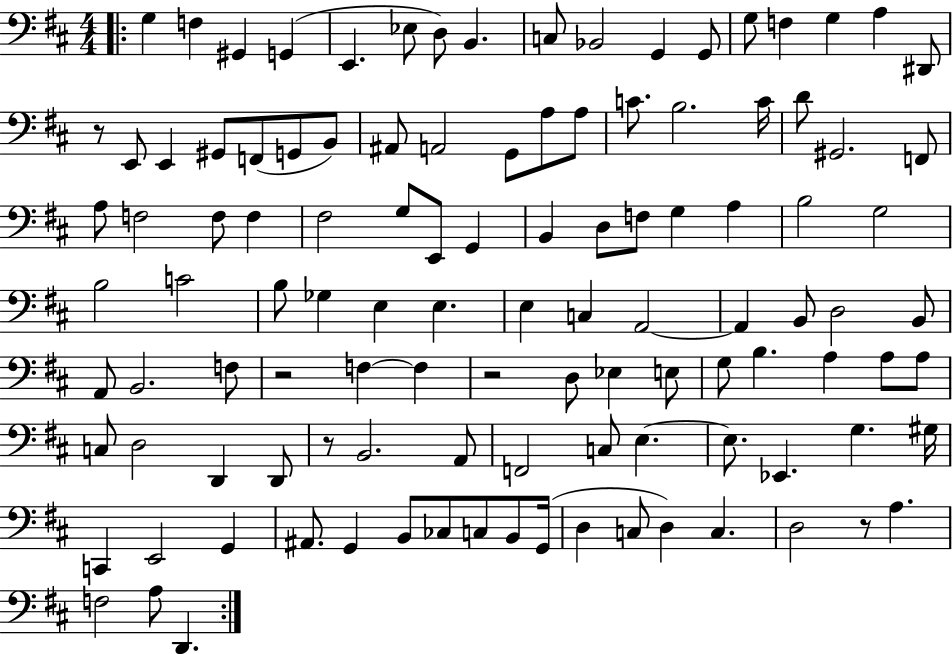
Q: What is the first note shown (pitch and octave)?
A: G3